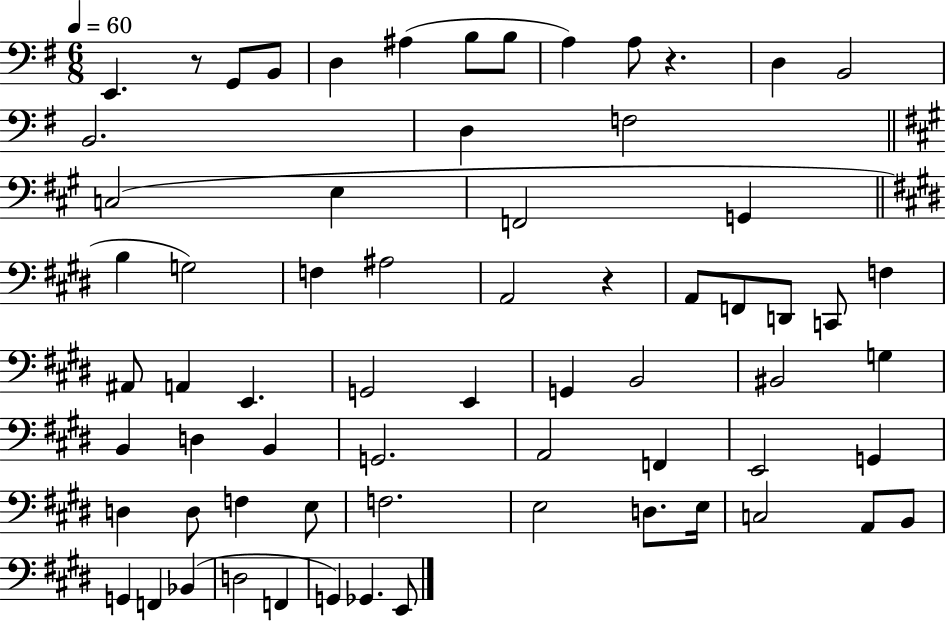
X:1
T:
M:6/8
L:1/8
Q:1/4=60
K:G clef=bass
E,,3 z G,, B,, | D,2 (^A,2 B, B, | A,2) A, z3 | D,2 B,,4 |
B,,6 | D,2 =F,4 ||
K:A clef=bass
(=C,4 E,2 | =F,,4 =G,,2 ||
K:E clef=bass
B,2 =G,4) | =F,2 ^A,4 | A,,4 z2 | A,, =F,, =D,, =C,, =F,2 |
^A,, =A,,2 E,,3 | =G,,4 E,,2 | =G,,2 B,,4 | ^B,,4 =G,2 |
B,,2 =D,2 B,,2 | =G,,6 | A,,4 =F,,2 | E,,4 =G,,2 |
=D,2 =D, =F,2 E, | =F,6 | E,4 =D,3/2 E,/2 | =C,4 A,, B,, |
=G,,2 =F,,2 (_B,,2 | =D,4 =F,,2 | =G,,2) _G,,3 E,, |]